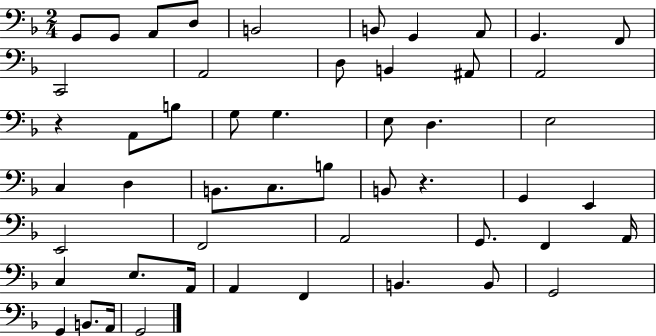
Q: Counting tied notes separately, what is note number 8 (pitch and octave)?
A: A2